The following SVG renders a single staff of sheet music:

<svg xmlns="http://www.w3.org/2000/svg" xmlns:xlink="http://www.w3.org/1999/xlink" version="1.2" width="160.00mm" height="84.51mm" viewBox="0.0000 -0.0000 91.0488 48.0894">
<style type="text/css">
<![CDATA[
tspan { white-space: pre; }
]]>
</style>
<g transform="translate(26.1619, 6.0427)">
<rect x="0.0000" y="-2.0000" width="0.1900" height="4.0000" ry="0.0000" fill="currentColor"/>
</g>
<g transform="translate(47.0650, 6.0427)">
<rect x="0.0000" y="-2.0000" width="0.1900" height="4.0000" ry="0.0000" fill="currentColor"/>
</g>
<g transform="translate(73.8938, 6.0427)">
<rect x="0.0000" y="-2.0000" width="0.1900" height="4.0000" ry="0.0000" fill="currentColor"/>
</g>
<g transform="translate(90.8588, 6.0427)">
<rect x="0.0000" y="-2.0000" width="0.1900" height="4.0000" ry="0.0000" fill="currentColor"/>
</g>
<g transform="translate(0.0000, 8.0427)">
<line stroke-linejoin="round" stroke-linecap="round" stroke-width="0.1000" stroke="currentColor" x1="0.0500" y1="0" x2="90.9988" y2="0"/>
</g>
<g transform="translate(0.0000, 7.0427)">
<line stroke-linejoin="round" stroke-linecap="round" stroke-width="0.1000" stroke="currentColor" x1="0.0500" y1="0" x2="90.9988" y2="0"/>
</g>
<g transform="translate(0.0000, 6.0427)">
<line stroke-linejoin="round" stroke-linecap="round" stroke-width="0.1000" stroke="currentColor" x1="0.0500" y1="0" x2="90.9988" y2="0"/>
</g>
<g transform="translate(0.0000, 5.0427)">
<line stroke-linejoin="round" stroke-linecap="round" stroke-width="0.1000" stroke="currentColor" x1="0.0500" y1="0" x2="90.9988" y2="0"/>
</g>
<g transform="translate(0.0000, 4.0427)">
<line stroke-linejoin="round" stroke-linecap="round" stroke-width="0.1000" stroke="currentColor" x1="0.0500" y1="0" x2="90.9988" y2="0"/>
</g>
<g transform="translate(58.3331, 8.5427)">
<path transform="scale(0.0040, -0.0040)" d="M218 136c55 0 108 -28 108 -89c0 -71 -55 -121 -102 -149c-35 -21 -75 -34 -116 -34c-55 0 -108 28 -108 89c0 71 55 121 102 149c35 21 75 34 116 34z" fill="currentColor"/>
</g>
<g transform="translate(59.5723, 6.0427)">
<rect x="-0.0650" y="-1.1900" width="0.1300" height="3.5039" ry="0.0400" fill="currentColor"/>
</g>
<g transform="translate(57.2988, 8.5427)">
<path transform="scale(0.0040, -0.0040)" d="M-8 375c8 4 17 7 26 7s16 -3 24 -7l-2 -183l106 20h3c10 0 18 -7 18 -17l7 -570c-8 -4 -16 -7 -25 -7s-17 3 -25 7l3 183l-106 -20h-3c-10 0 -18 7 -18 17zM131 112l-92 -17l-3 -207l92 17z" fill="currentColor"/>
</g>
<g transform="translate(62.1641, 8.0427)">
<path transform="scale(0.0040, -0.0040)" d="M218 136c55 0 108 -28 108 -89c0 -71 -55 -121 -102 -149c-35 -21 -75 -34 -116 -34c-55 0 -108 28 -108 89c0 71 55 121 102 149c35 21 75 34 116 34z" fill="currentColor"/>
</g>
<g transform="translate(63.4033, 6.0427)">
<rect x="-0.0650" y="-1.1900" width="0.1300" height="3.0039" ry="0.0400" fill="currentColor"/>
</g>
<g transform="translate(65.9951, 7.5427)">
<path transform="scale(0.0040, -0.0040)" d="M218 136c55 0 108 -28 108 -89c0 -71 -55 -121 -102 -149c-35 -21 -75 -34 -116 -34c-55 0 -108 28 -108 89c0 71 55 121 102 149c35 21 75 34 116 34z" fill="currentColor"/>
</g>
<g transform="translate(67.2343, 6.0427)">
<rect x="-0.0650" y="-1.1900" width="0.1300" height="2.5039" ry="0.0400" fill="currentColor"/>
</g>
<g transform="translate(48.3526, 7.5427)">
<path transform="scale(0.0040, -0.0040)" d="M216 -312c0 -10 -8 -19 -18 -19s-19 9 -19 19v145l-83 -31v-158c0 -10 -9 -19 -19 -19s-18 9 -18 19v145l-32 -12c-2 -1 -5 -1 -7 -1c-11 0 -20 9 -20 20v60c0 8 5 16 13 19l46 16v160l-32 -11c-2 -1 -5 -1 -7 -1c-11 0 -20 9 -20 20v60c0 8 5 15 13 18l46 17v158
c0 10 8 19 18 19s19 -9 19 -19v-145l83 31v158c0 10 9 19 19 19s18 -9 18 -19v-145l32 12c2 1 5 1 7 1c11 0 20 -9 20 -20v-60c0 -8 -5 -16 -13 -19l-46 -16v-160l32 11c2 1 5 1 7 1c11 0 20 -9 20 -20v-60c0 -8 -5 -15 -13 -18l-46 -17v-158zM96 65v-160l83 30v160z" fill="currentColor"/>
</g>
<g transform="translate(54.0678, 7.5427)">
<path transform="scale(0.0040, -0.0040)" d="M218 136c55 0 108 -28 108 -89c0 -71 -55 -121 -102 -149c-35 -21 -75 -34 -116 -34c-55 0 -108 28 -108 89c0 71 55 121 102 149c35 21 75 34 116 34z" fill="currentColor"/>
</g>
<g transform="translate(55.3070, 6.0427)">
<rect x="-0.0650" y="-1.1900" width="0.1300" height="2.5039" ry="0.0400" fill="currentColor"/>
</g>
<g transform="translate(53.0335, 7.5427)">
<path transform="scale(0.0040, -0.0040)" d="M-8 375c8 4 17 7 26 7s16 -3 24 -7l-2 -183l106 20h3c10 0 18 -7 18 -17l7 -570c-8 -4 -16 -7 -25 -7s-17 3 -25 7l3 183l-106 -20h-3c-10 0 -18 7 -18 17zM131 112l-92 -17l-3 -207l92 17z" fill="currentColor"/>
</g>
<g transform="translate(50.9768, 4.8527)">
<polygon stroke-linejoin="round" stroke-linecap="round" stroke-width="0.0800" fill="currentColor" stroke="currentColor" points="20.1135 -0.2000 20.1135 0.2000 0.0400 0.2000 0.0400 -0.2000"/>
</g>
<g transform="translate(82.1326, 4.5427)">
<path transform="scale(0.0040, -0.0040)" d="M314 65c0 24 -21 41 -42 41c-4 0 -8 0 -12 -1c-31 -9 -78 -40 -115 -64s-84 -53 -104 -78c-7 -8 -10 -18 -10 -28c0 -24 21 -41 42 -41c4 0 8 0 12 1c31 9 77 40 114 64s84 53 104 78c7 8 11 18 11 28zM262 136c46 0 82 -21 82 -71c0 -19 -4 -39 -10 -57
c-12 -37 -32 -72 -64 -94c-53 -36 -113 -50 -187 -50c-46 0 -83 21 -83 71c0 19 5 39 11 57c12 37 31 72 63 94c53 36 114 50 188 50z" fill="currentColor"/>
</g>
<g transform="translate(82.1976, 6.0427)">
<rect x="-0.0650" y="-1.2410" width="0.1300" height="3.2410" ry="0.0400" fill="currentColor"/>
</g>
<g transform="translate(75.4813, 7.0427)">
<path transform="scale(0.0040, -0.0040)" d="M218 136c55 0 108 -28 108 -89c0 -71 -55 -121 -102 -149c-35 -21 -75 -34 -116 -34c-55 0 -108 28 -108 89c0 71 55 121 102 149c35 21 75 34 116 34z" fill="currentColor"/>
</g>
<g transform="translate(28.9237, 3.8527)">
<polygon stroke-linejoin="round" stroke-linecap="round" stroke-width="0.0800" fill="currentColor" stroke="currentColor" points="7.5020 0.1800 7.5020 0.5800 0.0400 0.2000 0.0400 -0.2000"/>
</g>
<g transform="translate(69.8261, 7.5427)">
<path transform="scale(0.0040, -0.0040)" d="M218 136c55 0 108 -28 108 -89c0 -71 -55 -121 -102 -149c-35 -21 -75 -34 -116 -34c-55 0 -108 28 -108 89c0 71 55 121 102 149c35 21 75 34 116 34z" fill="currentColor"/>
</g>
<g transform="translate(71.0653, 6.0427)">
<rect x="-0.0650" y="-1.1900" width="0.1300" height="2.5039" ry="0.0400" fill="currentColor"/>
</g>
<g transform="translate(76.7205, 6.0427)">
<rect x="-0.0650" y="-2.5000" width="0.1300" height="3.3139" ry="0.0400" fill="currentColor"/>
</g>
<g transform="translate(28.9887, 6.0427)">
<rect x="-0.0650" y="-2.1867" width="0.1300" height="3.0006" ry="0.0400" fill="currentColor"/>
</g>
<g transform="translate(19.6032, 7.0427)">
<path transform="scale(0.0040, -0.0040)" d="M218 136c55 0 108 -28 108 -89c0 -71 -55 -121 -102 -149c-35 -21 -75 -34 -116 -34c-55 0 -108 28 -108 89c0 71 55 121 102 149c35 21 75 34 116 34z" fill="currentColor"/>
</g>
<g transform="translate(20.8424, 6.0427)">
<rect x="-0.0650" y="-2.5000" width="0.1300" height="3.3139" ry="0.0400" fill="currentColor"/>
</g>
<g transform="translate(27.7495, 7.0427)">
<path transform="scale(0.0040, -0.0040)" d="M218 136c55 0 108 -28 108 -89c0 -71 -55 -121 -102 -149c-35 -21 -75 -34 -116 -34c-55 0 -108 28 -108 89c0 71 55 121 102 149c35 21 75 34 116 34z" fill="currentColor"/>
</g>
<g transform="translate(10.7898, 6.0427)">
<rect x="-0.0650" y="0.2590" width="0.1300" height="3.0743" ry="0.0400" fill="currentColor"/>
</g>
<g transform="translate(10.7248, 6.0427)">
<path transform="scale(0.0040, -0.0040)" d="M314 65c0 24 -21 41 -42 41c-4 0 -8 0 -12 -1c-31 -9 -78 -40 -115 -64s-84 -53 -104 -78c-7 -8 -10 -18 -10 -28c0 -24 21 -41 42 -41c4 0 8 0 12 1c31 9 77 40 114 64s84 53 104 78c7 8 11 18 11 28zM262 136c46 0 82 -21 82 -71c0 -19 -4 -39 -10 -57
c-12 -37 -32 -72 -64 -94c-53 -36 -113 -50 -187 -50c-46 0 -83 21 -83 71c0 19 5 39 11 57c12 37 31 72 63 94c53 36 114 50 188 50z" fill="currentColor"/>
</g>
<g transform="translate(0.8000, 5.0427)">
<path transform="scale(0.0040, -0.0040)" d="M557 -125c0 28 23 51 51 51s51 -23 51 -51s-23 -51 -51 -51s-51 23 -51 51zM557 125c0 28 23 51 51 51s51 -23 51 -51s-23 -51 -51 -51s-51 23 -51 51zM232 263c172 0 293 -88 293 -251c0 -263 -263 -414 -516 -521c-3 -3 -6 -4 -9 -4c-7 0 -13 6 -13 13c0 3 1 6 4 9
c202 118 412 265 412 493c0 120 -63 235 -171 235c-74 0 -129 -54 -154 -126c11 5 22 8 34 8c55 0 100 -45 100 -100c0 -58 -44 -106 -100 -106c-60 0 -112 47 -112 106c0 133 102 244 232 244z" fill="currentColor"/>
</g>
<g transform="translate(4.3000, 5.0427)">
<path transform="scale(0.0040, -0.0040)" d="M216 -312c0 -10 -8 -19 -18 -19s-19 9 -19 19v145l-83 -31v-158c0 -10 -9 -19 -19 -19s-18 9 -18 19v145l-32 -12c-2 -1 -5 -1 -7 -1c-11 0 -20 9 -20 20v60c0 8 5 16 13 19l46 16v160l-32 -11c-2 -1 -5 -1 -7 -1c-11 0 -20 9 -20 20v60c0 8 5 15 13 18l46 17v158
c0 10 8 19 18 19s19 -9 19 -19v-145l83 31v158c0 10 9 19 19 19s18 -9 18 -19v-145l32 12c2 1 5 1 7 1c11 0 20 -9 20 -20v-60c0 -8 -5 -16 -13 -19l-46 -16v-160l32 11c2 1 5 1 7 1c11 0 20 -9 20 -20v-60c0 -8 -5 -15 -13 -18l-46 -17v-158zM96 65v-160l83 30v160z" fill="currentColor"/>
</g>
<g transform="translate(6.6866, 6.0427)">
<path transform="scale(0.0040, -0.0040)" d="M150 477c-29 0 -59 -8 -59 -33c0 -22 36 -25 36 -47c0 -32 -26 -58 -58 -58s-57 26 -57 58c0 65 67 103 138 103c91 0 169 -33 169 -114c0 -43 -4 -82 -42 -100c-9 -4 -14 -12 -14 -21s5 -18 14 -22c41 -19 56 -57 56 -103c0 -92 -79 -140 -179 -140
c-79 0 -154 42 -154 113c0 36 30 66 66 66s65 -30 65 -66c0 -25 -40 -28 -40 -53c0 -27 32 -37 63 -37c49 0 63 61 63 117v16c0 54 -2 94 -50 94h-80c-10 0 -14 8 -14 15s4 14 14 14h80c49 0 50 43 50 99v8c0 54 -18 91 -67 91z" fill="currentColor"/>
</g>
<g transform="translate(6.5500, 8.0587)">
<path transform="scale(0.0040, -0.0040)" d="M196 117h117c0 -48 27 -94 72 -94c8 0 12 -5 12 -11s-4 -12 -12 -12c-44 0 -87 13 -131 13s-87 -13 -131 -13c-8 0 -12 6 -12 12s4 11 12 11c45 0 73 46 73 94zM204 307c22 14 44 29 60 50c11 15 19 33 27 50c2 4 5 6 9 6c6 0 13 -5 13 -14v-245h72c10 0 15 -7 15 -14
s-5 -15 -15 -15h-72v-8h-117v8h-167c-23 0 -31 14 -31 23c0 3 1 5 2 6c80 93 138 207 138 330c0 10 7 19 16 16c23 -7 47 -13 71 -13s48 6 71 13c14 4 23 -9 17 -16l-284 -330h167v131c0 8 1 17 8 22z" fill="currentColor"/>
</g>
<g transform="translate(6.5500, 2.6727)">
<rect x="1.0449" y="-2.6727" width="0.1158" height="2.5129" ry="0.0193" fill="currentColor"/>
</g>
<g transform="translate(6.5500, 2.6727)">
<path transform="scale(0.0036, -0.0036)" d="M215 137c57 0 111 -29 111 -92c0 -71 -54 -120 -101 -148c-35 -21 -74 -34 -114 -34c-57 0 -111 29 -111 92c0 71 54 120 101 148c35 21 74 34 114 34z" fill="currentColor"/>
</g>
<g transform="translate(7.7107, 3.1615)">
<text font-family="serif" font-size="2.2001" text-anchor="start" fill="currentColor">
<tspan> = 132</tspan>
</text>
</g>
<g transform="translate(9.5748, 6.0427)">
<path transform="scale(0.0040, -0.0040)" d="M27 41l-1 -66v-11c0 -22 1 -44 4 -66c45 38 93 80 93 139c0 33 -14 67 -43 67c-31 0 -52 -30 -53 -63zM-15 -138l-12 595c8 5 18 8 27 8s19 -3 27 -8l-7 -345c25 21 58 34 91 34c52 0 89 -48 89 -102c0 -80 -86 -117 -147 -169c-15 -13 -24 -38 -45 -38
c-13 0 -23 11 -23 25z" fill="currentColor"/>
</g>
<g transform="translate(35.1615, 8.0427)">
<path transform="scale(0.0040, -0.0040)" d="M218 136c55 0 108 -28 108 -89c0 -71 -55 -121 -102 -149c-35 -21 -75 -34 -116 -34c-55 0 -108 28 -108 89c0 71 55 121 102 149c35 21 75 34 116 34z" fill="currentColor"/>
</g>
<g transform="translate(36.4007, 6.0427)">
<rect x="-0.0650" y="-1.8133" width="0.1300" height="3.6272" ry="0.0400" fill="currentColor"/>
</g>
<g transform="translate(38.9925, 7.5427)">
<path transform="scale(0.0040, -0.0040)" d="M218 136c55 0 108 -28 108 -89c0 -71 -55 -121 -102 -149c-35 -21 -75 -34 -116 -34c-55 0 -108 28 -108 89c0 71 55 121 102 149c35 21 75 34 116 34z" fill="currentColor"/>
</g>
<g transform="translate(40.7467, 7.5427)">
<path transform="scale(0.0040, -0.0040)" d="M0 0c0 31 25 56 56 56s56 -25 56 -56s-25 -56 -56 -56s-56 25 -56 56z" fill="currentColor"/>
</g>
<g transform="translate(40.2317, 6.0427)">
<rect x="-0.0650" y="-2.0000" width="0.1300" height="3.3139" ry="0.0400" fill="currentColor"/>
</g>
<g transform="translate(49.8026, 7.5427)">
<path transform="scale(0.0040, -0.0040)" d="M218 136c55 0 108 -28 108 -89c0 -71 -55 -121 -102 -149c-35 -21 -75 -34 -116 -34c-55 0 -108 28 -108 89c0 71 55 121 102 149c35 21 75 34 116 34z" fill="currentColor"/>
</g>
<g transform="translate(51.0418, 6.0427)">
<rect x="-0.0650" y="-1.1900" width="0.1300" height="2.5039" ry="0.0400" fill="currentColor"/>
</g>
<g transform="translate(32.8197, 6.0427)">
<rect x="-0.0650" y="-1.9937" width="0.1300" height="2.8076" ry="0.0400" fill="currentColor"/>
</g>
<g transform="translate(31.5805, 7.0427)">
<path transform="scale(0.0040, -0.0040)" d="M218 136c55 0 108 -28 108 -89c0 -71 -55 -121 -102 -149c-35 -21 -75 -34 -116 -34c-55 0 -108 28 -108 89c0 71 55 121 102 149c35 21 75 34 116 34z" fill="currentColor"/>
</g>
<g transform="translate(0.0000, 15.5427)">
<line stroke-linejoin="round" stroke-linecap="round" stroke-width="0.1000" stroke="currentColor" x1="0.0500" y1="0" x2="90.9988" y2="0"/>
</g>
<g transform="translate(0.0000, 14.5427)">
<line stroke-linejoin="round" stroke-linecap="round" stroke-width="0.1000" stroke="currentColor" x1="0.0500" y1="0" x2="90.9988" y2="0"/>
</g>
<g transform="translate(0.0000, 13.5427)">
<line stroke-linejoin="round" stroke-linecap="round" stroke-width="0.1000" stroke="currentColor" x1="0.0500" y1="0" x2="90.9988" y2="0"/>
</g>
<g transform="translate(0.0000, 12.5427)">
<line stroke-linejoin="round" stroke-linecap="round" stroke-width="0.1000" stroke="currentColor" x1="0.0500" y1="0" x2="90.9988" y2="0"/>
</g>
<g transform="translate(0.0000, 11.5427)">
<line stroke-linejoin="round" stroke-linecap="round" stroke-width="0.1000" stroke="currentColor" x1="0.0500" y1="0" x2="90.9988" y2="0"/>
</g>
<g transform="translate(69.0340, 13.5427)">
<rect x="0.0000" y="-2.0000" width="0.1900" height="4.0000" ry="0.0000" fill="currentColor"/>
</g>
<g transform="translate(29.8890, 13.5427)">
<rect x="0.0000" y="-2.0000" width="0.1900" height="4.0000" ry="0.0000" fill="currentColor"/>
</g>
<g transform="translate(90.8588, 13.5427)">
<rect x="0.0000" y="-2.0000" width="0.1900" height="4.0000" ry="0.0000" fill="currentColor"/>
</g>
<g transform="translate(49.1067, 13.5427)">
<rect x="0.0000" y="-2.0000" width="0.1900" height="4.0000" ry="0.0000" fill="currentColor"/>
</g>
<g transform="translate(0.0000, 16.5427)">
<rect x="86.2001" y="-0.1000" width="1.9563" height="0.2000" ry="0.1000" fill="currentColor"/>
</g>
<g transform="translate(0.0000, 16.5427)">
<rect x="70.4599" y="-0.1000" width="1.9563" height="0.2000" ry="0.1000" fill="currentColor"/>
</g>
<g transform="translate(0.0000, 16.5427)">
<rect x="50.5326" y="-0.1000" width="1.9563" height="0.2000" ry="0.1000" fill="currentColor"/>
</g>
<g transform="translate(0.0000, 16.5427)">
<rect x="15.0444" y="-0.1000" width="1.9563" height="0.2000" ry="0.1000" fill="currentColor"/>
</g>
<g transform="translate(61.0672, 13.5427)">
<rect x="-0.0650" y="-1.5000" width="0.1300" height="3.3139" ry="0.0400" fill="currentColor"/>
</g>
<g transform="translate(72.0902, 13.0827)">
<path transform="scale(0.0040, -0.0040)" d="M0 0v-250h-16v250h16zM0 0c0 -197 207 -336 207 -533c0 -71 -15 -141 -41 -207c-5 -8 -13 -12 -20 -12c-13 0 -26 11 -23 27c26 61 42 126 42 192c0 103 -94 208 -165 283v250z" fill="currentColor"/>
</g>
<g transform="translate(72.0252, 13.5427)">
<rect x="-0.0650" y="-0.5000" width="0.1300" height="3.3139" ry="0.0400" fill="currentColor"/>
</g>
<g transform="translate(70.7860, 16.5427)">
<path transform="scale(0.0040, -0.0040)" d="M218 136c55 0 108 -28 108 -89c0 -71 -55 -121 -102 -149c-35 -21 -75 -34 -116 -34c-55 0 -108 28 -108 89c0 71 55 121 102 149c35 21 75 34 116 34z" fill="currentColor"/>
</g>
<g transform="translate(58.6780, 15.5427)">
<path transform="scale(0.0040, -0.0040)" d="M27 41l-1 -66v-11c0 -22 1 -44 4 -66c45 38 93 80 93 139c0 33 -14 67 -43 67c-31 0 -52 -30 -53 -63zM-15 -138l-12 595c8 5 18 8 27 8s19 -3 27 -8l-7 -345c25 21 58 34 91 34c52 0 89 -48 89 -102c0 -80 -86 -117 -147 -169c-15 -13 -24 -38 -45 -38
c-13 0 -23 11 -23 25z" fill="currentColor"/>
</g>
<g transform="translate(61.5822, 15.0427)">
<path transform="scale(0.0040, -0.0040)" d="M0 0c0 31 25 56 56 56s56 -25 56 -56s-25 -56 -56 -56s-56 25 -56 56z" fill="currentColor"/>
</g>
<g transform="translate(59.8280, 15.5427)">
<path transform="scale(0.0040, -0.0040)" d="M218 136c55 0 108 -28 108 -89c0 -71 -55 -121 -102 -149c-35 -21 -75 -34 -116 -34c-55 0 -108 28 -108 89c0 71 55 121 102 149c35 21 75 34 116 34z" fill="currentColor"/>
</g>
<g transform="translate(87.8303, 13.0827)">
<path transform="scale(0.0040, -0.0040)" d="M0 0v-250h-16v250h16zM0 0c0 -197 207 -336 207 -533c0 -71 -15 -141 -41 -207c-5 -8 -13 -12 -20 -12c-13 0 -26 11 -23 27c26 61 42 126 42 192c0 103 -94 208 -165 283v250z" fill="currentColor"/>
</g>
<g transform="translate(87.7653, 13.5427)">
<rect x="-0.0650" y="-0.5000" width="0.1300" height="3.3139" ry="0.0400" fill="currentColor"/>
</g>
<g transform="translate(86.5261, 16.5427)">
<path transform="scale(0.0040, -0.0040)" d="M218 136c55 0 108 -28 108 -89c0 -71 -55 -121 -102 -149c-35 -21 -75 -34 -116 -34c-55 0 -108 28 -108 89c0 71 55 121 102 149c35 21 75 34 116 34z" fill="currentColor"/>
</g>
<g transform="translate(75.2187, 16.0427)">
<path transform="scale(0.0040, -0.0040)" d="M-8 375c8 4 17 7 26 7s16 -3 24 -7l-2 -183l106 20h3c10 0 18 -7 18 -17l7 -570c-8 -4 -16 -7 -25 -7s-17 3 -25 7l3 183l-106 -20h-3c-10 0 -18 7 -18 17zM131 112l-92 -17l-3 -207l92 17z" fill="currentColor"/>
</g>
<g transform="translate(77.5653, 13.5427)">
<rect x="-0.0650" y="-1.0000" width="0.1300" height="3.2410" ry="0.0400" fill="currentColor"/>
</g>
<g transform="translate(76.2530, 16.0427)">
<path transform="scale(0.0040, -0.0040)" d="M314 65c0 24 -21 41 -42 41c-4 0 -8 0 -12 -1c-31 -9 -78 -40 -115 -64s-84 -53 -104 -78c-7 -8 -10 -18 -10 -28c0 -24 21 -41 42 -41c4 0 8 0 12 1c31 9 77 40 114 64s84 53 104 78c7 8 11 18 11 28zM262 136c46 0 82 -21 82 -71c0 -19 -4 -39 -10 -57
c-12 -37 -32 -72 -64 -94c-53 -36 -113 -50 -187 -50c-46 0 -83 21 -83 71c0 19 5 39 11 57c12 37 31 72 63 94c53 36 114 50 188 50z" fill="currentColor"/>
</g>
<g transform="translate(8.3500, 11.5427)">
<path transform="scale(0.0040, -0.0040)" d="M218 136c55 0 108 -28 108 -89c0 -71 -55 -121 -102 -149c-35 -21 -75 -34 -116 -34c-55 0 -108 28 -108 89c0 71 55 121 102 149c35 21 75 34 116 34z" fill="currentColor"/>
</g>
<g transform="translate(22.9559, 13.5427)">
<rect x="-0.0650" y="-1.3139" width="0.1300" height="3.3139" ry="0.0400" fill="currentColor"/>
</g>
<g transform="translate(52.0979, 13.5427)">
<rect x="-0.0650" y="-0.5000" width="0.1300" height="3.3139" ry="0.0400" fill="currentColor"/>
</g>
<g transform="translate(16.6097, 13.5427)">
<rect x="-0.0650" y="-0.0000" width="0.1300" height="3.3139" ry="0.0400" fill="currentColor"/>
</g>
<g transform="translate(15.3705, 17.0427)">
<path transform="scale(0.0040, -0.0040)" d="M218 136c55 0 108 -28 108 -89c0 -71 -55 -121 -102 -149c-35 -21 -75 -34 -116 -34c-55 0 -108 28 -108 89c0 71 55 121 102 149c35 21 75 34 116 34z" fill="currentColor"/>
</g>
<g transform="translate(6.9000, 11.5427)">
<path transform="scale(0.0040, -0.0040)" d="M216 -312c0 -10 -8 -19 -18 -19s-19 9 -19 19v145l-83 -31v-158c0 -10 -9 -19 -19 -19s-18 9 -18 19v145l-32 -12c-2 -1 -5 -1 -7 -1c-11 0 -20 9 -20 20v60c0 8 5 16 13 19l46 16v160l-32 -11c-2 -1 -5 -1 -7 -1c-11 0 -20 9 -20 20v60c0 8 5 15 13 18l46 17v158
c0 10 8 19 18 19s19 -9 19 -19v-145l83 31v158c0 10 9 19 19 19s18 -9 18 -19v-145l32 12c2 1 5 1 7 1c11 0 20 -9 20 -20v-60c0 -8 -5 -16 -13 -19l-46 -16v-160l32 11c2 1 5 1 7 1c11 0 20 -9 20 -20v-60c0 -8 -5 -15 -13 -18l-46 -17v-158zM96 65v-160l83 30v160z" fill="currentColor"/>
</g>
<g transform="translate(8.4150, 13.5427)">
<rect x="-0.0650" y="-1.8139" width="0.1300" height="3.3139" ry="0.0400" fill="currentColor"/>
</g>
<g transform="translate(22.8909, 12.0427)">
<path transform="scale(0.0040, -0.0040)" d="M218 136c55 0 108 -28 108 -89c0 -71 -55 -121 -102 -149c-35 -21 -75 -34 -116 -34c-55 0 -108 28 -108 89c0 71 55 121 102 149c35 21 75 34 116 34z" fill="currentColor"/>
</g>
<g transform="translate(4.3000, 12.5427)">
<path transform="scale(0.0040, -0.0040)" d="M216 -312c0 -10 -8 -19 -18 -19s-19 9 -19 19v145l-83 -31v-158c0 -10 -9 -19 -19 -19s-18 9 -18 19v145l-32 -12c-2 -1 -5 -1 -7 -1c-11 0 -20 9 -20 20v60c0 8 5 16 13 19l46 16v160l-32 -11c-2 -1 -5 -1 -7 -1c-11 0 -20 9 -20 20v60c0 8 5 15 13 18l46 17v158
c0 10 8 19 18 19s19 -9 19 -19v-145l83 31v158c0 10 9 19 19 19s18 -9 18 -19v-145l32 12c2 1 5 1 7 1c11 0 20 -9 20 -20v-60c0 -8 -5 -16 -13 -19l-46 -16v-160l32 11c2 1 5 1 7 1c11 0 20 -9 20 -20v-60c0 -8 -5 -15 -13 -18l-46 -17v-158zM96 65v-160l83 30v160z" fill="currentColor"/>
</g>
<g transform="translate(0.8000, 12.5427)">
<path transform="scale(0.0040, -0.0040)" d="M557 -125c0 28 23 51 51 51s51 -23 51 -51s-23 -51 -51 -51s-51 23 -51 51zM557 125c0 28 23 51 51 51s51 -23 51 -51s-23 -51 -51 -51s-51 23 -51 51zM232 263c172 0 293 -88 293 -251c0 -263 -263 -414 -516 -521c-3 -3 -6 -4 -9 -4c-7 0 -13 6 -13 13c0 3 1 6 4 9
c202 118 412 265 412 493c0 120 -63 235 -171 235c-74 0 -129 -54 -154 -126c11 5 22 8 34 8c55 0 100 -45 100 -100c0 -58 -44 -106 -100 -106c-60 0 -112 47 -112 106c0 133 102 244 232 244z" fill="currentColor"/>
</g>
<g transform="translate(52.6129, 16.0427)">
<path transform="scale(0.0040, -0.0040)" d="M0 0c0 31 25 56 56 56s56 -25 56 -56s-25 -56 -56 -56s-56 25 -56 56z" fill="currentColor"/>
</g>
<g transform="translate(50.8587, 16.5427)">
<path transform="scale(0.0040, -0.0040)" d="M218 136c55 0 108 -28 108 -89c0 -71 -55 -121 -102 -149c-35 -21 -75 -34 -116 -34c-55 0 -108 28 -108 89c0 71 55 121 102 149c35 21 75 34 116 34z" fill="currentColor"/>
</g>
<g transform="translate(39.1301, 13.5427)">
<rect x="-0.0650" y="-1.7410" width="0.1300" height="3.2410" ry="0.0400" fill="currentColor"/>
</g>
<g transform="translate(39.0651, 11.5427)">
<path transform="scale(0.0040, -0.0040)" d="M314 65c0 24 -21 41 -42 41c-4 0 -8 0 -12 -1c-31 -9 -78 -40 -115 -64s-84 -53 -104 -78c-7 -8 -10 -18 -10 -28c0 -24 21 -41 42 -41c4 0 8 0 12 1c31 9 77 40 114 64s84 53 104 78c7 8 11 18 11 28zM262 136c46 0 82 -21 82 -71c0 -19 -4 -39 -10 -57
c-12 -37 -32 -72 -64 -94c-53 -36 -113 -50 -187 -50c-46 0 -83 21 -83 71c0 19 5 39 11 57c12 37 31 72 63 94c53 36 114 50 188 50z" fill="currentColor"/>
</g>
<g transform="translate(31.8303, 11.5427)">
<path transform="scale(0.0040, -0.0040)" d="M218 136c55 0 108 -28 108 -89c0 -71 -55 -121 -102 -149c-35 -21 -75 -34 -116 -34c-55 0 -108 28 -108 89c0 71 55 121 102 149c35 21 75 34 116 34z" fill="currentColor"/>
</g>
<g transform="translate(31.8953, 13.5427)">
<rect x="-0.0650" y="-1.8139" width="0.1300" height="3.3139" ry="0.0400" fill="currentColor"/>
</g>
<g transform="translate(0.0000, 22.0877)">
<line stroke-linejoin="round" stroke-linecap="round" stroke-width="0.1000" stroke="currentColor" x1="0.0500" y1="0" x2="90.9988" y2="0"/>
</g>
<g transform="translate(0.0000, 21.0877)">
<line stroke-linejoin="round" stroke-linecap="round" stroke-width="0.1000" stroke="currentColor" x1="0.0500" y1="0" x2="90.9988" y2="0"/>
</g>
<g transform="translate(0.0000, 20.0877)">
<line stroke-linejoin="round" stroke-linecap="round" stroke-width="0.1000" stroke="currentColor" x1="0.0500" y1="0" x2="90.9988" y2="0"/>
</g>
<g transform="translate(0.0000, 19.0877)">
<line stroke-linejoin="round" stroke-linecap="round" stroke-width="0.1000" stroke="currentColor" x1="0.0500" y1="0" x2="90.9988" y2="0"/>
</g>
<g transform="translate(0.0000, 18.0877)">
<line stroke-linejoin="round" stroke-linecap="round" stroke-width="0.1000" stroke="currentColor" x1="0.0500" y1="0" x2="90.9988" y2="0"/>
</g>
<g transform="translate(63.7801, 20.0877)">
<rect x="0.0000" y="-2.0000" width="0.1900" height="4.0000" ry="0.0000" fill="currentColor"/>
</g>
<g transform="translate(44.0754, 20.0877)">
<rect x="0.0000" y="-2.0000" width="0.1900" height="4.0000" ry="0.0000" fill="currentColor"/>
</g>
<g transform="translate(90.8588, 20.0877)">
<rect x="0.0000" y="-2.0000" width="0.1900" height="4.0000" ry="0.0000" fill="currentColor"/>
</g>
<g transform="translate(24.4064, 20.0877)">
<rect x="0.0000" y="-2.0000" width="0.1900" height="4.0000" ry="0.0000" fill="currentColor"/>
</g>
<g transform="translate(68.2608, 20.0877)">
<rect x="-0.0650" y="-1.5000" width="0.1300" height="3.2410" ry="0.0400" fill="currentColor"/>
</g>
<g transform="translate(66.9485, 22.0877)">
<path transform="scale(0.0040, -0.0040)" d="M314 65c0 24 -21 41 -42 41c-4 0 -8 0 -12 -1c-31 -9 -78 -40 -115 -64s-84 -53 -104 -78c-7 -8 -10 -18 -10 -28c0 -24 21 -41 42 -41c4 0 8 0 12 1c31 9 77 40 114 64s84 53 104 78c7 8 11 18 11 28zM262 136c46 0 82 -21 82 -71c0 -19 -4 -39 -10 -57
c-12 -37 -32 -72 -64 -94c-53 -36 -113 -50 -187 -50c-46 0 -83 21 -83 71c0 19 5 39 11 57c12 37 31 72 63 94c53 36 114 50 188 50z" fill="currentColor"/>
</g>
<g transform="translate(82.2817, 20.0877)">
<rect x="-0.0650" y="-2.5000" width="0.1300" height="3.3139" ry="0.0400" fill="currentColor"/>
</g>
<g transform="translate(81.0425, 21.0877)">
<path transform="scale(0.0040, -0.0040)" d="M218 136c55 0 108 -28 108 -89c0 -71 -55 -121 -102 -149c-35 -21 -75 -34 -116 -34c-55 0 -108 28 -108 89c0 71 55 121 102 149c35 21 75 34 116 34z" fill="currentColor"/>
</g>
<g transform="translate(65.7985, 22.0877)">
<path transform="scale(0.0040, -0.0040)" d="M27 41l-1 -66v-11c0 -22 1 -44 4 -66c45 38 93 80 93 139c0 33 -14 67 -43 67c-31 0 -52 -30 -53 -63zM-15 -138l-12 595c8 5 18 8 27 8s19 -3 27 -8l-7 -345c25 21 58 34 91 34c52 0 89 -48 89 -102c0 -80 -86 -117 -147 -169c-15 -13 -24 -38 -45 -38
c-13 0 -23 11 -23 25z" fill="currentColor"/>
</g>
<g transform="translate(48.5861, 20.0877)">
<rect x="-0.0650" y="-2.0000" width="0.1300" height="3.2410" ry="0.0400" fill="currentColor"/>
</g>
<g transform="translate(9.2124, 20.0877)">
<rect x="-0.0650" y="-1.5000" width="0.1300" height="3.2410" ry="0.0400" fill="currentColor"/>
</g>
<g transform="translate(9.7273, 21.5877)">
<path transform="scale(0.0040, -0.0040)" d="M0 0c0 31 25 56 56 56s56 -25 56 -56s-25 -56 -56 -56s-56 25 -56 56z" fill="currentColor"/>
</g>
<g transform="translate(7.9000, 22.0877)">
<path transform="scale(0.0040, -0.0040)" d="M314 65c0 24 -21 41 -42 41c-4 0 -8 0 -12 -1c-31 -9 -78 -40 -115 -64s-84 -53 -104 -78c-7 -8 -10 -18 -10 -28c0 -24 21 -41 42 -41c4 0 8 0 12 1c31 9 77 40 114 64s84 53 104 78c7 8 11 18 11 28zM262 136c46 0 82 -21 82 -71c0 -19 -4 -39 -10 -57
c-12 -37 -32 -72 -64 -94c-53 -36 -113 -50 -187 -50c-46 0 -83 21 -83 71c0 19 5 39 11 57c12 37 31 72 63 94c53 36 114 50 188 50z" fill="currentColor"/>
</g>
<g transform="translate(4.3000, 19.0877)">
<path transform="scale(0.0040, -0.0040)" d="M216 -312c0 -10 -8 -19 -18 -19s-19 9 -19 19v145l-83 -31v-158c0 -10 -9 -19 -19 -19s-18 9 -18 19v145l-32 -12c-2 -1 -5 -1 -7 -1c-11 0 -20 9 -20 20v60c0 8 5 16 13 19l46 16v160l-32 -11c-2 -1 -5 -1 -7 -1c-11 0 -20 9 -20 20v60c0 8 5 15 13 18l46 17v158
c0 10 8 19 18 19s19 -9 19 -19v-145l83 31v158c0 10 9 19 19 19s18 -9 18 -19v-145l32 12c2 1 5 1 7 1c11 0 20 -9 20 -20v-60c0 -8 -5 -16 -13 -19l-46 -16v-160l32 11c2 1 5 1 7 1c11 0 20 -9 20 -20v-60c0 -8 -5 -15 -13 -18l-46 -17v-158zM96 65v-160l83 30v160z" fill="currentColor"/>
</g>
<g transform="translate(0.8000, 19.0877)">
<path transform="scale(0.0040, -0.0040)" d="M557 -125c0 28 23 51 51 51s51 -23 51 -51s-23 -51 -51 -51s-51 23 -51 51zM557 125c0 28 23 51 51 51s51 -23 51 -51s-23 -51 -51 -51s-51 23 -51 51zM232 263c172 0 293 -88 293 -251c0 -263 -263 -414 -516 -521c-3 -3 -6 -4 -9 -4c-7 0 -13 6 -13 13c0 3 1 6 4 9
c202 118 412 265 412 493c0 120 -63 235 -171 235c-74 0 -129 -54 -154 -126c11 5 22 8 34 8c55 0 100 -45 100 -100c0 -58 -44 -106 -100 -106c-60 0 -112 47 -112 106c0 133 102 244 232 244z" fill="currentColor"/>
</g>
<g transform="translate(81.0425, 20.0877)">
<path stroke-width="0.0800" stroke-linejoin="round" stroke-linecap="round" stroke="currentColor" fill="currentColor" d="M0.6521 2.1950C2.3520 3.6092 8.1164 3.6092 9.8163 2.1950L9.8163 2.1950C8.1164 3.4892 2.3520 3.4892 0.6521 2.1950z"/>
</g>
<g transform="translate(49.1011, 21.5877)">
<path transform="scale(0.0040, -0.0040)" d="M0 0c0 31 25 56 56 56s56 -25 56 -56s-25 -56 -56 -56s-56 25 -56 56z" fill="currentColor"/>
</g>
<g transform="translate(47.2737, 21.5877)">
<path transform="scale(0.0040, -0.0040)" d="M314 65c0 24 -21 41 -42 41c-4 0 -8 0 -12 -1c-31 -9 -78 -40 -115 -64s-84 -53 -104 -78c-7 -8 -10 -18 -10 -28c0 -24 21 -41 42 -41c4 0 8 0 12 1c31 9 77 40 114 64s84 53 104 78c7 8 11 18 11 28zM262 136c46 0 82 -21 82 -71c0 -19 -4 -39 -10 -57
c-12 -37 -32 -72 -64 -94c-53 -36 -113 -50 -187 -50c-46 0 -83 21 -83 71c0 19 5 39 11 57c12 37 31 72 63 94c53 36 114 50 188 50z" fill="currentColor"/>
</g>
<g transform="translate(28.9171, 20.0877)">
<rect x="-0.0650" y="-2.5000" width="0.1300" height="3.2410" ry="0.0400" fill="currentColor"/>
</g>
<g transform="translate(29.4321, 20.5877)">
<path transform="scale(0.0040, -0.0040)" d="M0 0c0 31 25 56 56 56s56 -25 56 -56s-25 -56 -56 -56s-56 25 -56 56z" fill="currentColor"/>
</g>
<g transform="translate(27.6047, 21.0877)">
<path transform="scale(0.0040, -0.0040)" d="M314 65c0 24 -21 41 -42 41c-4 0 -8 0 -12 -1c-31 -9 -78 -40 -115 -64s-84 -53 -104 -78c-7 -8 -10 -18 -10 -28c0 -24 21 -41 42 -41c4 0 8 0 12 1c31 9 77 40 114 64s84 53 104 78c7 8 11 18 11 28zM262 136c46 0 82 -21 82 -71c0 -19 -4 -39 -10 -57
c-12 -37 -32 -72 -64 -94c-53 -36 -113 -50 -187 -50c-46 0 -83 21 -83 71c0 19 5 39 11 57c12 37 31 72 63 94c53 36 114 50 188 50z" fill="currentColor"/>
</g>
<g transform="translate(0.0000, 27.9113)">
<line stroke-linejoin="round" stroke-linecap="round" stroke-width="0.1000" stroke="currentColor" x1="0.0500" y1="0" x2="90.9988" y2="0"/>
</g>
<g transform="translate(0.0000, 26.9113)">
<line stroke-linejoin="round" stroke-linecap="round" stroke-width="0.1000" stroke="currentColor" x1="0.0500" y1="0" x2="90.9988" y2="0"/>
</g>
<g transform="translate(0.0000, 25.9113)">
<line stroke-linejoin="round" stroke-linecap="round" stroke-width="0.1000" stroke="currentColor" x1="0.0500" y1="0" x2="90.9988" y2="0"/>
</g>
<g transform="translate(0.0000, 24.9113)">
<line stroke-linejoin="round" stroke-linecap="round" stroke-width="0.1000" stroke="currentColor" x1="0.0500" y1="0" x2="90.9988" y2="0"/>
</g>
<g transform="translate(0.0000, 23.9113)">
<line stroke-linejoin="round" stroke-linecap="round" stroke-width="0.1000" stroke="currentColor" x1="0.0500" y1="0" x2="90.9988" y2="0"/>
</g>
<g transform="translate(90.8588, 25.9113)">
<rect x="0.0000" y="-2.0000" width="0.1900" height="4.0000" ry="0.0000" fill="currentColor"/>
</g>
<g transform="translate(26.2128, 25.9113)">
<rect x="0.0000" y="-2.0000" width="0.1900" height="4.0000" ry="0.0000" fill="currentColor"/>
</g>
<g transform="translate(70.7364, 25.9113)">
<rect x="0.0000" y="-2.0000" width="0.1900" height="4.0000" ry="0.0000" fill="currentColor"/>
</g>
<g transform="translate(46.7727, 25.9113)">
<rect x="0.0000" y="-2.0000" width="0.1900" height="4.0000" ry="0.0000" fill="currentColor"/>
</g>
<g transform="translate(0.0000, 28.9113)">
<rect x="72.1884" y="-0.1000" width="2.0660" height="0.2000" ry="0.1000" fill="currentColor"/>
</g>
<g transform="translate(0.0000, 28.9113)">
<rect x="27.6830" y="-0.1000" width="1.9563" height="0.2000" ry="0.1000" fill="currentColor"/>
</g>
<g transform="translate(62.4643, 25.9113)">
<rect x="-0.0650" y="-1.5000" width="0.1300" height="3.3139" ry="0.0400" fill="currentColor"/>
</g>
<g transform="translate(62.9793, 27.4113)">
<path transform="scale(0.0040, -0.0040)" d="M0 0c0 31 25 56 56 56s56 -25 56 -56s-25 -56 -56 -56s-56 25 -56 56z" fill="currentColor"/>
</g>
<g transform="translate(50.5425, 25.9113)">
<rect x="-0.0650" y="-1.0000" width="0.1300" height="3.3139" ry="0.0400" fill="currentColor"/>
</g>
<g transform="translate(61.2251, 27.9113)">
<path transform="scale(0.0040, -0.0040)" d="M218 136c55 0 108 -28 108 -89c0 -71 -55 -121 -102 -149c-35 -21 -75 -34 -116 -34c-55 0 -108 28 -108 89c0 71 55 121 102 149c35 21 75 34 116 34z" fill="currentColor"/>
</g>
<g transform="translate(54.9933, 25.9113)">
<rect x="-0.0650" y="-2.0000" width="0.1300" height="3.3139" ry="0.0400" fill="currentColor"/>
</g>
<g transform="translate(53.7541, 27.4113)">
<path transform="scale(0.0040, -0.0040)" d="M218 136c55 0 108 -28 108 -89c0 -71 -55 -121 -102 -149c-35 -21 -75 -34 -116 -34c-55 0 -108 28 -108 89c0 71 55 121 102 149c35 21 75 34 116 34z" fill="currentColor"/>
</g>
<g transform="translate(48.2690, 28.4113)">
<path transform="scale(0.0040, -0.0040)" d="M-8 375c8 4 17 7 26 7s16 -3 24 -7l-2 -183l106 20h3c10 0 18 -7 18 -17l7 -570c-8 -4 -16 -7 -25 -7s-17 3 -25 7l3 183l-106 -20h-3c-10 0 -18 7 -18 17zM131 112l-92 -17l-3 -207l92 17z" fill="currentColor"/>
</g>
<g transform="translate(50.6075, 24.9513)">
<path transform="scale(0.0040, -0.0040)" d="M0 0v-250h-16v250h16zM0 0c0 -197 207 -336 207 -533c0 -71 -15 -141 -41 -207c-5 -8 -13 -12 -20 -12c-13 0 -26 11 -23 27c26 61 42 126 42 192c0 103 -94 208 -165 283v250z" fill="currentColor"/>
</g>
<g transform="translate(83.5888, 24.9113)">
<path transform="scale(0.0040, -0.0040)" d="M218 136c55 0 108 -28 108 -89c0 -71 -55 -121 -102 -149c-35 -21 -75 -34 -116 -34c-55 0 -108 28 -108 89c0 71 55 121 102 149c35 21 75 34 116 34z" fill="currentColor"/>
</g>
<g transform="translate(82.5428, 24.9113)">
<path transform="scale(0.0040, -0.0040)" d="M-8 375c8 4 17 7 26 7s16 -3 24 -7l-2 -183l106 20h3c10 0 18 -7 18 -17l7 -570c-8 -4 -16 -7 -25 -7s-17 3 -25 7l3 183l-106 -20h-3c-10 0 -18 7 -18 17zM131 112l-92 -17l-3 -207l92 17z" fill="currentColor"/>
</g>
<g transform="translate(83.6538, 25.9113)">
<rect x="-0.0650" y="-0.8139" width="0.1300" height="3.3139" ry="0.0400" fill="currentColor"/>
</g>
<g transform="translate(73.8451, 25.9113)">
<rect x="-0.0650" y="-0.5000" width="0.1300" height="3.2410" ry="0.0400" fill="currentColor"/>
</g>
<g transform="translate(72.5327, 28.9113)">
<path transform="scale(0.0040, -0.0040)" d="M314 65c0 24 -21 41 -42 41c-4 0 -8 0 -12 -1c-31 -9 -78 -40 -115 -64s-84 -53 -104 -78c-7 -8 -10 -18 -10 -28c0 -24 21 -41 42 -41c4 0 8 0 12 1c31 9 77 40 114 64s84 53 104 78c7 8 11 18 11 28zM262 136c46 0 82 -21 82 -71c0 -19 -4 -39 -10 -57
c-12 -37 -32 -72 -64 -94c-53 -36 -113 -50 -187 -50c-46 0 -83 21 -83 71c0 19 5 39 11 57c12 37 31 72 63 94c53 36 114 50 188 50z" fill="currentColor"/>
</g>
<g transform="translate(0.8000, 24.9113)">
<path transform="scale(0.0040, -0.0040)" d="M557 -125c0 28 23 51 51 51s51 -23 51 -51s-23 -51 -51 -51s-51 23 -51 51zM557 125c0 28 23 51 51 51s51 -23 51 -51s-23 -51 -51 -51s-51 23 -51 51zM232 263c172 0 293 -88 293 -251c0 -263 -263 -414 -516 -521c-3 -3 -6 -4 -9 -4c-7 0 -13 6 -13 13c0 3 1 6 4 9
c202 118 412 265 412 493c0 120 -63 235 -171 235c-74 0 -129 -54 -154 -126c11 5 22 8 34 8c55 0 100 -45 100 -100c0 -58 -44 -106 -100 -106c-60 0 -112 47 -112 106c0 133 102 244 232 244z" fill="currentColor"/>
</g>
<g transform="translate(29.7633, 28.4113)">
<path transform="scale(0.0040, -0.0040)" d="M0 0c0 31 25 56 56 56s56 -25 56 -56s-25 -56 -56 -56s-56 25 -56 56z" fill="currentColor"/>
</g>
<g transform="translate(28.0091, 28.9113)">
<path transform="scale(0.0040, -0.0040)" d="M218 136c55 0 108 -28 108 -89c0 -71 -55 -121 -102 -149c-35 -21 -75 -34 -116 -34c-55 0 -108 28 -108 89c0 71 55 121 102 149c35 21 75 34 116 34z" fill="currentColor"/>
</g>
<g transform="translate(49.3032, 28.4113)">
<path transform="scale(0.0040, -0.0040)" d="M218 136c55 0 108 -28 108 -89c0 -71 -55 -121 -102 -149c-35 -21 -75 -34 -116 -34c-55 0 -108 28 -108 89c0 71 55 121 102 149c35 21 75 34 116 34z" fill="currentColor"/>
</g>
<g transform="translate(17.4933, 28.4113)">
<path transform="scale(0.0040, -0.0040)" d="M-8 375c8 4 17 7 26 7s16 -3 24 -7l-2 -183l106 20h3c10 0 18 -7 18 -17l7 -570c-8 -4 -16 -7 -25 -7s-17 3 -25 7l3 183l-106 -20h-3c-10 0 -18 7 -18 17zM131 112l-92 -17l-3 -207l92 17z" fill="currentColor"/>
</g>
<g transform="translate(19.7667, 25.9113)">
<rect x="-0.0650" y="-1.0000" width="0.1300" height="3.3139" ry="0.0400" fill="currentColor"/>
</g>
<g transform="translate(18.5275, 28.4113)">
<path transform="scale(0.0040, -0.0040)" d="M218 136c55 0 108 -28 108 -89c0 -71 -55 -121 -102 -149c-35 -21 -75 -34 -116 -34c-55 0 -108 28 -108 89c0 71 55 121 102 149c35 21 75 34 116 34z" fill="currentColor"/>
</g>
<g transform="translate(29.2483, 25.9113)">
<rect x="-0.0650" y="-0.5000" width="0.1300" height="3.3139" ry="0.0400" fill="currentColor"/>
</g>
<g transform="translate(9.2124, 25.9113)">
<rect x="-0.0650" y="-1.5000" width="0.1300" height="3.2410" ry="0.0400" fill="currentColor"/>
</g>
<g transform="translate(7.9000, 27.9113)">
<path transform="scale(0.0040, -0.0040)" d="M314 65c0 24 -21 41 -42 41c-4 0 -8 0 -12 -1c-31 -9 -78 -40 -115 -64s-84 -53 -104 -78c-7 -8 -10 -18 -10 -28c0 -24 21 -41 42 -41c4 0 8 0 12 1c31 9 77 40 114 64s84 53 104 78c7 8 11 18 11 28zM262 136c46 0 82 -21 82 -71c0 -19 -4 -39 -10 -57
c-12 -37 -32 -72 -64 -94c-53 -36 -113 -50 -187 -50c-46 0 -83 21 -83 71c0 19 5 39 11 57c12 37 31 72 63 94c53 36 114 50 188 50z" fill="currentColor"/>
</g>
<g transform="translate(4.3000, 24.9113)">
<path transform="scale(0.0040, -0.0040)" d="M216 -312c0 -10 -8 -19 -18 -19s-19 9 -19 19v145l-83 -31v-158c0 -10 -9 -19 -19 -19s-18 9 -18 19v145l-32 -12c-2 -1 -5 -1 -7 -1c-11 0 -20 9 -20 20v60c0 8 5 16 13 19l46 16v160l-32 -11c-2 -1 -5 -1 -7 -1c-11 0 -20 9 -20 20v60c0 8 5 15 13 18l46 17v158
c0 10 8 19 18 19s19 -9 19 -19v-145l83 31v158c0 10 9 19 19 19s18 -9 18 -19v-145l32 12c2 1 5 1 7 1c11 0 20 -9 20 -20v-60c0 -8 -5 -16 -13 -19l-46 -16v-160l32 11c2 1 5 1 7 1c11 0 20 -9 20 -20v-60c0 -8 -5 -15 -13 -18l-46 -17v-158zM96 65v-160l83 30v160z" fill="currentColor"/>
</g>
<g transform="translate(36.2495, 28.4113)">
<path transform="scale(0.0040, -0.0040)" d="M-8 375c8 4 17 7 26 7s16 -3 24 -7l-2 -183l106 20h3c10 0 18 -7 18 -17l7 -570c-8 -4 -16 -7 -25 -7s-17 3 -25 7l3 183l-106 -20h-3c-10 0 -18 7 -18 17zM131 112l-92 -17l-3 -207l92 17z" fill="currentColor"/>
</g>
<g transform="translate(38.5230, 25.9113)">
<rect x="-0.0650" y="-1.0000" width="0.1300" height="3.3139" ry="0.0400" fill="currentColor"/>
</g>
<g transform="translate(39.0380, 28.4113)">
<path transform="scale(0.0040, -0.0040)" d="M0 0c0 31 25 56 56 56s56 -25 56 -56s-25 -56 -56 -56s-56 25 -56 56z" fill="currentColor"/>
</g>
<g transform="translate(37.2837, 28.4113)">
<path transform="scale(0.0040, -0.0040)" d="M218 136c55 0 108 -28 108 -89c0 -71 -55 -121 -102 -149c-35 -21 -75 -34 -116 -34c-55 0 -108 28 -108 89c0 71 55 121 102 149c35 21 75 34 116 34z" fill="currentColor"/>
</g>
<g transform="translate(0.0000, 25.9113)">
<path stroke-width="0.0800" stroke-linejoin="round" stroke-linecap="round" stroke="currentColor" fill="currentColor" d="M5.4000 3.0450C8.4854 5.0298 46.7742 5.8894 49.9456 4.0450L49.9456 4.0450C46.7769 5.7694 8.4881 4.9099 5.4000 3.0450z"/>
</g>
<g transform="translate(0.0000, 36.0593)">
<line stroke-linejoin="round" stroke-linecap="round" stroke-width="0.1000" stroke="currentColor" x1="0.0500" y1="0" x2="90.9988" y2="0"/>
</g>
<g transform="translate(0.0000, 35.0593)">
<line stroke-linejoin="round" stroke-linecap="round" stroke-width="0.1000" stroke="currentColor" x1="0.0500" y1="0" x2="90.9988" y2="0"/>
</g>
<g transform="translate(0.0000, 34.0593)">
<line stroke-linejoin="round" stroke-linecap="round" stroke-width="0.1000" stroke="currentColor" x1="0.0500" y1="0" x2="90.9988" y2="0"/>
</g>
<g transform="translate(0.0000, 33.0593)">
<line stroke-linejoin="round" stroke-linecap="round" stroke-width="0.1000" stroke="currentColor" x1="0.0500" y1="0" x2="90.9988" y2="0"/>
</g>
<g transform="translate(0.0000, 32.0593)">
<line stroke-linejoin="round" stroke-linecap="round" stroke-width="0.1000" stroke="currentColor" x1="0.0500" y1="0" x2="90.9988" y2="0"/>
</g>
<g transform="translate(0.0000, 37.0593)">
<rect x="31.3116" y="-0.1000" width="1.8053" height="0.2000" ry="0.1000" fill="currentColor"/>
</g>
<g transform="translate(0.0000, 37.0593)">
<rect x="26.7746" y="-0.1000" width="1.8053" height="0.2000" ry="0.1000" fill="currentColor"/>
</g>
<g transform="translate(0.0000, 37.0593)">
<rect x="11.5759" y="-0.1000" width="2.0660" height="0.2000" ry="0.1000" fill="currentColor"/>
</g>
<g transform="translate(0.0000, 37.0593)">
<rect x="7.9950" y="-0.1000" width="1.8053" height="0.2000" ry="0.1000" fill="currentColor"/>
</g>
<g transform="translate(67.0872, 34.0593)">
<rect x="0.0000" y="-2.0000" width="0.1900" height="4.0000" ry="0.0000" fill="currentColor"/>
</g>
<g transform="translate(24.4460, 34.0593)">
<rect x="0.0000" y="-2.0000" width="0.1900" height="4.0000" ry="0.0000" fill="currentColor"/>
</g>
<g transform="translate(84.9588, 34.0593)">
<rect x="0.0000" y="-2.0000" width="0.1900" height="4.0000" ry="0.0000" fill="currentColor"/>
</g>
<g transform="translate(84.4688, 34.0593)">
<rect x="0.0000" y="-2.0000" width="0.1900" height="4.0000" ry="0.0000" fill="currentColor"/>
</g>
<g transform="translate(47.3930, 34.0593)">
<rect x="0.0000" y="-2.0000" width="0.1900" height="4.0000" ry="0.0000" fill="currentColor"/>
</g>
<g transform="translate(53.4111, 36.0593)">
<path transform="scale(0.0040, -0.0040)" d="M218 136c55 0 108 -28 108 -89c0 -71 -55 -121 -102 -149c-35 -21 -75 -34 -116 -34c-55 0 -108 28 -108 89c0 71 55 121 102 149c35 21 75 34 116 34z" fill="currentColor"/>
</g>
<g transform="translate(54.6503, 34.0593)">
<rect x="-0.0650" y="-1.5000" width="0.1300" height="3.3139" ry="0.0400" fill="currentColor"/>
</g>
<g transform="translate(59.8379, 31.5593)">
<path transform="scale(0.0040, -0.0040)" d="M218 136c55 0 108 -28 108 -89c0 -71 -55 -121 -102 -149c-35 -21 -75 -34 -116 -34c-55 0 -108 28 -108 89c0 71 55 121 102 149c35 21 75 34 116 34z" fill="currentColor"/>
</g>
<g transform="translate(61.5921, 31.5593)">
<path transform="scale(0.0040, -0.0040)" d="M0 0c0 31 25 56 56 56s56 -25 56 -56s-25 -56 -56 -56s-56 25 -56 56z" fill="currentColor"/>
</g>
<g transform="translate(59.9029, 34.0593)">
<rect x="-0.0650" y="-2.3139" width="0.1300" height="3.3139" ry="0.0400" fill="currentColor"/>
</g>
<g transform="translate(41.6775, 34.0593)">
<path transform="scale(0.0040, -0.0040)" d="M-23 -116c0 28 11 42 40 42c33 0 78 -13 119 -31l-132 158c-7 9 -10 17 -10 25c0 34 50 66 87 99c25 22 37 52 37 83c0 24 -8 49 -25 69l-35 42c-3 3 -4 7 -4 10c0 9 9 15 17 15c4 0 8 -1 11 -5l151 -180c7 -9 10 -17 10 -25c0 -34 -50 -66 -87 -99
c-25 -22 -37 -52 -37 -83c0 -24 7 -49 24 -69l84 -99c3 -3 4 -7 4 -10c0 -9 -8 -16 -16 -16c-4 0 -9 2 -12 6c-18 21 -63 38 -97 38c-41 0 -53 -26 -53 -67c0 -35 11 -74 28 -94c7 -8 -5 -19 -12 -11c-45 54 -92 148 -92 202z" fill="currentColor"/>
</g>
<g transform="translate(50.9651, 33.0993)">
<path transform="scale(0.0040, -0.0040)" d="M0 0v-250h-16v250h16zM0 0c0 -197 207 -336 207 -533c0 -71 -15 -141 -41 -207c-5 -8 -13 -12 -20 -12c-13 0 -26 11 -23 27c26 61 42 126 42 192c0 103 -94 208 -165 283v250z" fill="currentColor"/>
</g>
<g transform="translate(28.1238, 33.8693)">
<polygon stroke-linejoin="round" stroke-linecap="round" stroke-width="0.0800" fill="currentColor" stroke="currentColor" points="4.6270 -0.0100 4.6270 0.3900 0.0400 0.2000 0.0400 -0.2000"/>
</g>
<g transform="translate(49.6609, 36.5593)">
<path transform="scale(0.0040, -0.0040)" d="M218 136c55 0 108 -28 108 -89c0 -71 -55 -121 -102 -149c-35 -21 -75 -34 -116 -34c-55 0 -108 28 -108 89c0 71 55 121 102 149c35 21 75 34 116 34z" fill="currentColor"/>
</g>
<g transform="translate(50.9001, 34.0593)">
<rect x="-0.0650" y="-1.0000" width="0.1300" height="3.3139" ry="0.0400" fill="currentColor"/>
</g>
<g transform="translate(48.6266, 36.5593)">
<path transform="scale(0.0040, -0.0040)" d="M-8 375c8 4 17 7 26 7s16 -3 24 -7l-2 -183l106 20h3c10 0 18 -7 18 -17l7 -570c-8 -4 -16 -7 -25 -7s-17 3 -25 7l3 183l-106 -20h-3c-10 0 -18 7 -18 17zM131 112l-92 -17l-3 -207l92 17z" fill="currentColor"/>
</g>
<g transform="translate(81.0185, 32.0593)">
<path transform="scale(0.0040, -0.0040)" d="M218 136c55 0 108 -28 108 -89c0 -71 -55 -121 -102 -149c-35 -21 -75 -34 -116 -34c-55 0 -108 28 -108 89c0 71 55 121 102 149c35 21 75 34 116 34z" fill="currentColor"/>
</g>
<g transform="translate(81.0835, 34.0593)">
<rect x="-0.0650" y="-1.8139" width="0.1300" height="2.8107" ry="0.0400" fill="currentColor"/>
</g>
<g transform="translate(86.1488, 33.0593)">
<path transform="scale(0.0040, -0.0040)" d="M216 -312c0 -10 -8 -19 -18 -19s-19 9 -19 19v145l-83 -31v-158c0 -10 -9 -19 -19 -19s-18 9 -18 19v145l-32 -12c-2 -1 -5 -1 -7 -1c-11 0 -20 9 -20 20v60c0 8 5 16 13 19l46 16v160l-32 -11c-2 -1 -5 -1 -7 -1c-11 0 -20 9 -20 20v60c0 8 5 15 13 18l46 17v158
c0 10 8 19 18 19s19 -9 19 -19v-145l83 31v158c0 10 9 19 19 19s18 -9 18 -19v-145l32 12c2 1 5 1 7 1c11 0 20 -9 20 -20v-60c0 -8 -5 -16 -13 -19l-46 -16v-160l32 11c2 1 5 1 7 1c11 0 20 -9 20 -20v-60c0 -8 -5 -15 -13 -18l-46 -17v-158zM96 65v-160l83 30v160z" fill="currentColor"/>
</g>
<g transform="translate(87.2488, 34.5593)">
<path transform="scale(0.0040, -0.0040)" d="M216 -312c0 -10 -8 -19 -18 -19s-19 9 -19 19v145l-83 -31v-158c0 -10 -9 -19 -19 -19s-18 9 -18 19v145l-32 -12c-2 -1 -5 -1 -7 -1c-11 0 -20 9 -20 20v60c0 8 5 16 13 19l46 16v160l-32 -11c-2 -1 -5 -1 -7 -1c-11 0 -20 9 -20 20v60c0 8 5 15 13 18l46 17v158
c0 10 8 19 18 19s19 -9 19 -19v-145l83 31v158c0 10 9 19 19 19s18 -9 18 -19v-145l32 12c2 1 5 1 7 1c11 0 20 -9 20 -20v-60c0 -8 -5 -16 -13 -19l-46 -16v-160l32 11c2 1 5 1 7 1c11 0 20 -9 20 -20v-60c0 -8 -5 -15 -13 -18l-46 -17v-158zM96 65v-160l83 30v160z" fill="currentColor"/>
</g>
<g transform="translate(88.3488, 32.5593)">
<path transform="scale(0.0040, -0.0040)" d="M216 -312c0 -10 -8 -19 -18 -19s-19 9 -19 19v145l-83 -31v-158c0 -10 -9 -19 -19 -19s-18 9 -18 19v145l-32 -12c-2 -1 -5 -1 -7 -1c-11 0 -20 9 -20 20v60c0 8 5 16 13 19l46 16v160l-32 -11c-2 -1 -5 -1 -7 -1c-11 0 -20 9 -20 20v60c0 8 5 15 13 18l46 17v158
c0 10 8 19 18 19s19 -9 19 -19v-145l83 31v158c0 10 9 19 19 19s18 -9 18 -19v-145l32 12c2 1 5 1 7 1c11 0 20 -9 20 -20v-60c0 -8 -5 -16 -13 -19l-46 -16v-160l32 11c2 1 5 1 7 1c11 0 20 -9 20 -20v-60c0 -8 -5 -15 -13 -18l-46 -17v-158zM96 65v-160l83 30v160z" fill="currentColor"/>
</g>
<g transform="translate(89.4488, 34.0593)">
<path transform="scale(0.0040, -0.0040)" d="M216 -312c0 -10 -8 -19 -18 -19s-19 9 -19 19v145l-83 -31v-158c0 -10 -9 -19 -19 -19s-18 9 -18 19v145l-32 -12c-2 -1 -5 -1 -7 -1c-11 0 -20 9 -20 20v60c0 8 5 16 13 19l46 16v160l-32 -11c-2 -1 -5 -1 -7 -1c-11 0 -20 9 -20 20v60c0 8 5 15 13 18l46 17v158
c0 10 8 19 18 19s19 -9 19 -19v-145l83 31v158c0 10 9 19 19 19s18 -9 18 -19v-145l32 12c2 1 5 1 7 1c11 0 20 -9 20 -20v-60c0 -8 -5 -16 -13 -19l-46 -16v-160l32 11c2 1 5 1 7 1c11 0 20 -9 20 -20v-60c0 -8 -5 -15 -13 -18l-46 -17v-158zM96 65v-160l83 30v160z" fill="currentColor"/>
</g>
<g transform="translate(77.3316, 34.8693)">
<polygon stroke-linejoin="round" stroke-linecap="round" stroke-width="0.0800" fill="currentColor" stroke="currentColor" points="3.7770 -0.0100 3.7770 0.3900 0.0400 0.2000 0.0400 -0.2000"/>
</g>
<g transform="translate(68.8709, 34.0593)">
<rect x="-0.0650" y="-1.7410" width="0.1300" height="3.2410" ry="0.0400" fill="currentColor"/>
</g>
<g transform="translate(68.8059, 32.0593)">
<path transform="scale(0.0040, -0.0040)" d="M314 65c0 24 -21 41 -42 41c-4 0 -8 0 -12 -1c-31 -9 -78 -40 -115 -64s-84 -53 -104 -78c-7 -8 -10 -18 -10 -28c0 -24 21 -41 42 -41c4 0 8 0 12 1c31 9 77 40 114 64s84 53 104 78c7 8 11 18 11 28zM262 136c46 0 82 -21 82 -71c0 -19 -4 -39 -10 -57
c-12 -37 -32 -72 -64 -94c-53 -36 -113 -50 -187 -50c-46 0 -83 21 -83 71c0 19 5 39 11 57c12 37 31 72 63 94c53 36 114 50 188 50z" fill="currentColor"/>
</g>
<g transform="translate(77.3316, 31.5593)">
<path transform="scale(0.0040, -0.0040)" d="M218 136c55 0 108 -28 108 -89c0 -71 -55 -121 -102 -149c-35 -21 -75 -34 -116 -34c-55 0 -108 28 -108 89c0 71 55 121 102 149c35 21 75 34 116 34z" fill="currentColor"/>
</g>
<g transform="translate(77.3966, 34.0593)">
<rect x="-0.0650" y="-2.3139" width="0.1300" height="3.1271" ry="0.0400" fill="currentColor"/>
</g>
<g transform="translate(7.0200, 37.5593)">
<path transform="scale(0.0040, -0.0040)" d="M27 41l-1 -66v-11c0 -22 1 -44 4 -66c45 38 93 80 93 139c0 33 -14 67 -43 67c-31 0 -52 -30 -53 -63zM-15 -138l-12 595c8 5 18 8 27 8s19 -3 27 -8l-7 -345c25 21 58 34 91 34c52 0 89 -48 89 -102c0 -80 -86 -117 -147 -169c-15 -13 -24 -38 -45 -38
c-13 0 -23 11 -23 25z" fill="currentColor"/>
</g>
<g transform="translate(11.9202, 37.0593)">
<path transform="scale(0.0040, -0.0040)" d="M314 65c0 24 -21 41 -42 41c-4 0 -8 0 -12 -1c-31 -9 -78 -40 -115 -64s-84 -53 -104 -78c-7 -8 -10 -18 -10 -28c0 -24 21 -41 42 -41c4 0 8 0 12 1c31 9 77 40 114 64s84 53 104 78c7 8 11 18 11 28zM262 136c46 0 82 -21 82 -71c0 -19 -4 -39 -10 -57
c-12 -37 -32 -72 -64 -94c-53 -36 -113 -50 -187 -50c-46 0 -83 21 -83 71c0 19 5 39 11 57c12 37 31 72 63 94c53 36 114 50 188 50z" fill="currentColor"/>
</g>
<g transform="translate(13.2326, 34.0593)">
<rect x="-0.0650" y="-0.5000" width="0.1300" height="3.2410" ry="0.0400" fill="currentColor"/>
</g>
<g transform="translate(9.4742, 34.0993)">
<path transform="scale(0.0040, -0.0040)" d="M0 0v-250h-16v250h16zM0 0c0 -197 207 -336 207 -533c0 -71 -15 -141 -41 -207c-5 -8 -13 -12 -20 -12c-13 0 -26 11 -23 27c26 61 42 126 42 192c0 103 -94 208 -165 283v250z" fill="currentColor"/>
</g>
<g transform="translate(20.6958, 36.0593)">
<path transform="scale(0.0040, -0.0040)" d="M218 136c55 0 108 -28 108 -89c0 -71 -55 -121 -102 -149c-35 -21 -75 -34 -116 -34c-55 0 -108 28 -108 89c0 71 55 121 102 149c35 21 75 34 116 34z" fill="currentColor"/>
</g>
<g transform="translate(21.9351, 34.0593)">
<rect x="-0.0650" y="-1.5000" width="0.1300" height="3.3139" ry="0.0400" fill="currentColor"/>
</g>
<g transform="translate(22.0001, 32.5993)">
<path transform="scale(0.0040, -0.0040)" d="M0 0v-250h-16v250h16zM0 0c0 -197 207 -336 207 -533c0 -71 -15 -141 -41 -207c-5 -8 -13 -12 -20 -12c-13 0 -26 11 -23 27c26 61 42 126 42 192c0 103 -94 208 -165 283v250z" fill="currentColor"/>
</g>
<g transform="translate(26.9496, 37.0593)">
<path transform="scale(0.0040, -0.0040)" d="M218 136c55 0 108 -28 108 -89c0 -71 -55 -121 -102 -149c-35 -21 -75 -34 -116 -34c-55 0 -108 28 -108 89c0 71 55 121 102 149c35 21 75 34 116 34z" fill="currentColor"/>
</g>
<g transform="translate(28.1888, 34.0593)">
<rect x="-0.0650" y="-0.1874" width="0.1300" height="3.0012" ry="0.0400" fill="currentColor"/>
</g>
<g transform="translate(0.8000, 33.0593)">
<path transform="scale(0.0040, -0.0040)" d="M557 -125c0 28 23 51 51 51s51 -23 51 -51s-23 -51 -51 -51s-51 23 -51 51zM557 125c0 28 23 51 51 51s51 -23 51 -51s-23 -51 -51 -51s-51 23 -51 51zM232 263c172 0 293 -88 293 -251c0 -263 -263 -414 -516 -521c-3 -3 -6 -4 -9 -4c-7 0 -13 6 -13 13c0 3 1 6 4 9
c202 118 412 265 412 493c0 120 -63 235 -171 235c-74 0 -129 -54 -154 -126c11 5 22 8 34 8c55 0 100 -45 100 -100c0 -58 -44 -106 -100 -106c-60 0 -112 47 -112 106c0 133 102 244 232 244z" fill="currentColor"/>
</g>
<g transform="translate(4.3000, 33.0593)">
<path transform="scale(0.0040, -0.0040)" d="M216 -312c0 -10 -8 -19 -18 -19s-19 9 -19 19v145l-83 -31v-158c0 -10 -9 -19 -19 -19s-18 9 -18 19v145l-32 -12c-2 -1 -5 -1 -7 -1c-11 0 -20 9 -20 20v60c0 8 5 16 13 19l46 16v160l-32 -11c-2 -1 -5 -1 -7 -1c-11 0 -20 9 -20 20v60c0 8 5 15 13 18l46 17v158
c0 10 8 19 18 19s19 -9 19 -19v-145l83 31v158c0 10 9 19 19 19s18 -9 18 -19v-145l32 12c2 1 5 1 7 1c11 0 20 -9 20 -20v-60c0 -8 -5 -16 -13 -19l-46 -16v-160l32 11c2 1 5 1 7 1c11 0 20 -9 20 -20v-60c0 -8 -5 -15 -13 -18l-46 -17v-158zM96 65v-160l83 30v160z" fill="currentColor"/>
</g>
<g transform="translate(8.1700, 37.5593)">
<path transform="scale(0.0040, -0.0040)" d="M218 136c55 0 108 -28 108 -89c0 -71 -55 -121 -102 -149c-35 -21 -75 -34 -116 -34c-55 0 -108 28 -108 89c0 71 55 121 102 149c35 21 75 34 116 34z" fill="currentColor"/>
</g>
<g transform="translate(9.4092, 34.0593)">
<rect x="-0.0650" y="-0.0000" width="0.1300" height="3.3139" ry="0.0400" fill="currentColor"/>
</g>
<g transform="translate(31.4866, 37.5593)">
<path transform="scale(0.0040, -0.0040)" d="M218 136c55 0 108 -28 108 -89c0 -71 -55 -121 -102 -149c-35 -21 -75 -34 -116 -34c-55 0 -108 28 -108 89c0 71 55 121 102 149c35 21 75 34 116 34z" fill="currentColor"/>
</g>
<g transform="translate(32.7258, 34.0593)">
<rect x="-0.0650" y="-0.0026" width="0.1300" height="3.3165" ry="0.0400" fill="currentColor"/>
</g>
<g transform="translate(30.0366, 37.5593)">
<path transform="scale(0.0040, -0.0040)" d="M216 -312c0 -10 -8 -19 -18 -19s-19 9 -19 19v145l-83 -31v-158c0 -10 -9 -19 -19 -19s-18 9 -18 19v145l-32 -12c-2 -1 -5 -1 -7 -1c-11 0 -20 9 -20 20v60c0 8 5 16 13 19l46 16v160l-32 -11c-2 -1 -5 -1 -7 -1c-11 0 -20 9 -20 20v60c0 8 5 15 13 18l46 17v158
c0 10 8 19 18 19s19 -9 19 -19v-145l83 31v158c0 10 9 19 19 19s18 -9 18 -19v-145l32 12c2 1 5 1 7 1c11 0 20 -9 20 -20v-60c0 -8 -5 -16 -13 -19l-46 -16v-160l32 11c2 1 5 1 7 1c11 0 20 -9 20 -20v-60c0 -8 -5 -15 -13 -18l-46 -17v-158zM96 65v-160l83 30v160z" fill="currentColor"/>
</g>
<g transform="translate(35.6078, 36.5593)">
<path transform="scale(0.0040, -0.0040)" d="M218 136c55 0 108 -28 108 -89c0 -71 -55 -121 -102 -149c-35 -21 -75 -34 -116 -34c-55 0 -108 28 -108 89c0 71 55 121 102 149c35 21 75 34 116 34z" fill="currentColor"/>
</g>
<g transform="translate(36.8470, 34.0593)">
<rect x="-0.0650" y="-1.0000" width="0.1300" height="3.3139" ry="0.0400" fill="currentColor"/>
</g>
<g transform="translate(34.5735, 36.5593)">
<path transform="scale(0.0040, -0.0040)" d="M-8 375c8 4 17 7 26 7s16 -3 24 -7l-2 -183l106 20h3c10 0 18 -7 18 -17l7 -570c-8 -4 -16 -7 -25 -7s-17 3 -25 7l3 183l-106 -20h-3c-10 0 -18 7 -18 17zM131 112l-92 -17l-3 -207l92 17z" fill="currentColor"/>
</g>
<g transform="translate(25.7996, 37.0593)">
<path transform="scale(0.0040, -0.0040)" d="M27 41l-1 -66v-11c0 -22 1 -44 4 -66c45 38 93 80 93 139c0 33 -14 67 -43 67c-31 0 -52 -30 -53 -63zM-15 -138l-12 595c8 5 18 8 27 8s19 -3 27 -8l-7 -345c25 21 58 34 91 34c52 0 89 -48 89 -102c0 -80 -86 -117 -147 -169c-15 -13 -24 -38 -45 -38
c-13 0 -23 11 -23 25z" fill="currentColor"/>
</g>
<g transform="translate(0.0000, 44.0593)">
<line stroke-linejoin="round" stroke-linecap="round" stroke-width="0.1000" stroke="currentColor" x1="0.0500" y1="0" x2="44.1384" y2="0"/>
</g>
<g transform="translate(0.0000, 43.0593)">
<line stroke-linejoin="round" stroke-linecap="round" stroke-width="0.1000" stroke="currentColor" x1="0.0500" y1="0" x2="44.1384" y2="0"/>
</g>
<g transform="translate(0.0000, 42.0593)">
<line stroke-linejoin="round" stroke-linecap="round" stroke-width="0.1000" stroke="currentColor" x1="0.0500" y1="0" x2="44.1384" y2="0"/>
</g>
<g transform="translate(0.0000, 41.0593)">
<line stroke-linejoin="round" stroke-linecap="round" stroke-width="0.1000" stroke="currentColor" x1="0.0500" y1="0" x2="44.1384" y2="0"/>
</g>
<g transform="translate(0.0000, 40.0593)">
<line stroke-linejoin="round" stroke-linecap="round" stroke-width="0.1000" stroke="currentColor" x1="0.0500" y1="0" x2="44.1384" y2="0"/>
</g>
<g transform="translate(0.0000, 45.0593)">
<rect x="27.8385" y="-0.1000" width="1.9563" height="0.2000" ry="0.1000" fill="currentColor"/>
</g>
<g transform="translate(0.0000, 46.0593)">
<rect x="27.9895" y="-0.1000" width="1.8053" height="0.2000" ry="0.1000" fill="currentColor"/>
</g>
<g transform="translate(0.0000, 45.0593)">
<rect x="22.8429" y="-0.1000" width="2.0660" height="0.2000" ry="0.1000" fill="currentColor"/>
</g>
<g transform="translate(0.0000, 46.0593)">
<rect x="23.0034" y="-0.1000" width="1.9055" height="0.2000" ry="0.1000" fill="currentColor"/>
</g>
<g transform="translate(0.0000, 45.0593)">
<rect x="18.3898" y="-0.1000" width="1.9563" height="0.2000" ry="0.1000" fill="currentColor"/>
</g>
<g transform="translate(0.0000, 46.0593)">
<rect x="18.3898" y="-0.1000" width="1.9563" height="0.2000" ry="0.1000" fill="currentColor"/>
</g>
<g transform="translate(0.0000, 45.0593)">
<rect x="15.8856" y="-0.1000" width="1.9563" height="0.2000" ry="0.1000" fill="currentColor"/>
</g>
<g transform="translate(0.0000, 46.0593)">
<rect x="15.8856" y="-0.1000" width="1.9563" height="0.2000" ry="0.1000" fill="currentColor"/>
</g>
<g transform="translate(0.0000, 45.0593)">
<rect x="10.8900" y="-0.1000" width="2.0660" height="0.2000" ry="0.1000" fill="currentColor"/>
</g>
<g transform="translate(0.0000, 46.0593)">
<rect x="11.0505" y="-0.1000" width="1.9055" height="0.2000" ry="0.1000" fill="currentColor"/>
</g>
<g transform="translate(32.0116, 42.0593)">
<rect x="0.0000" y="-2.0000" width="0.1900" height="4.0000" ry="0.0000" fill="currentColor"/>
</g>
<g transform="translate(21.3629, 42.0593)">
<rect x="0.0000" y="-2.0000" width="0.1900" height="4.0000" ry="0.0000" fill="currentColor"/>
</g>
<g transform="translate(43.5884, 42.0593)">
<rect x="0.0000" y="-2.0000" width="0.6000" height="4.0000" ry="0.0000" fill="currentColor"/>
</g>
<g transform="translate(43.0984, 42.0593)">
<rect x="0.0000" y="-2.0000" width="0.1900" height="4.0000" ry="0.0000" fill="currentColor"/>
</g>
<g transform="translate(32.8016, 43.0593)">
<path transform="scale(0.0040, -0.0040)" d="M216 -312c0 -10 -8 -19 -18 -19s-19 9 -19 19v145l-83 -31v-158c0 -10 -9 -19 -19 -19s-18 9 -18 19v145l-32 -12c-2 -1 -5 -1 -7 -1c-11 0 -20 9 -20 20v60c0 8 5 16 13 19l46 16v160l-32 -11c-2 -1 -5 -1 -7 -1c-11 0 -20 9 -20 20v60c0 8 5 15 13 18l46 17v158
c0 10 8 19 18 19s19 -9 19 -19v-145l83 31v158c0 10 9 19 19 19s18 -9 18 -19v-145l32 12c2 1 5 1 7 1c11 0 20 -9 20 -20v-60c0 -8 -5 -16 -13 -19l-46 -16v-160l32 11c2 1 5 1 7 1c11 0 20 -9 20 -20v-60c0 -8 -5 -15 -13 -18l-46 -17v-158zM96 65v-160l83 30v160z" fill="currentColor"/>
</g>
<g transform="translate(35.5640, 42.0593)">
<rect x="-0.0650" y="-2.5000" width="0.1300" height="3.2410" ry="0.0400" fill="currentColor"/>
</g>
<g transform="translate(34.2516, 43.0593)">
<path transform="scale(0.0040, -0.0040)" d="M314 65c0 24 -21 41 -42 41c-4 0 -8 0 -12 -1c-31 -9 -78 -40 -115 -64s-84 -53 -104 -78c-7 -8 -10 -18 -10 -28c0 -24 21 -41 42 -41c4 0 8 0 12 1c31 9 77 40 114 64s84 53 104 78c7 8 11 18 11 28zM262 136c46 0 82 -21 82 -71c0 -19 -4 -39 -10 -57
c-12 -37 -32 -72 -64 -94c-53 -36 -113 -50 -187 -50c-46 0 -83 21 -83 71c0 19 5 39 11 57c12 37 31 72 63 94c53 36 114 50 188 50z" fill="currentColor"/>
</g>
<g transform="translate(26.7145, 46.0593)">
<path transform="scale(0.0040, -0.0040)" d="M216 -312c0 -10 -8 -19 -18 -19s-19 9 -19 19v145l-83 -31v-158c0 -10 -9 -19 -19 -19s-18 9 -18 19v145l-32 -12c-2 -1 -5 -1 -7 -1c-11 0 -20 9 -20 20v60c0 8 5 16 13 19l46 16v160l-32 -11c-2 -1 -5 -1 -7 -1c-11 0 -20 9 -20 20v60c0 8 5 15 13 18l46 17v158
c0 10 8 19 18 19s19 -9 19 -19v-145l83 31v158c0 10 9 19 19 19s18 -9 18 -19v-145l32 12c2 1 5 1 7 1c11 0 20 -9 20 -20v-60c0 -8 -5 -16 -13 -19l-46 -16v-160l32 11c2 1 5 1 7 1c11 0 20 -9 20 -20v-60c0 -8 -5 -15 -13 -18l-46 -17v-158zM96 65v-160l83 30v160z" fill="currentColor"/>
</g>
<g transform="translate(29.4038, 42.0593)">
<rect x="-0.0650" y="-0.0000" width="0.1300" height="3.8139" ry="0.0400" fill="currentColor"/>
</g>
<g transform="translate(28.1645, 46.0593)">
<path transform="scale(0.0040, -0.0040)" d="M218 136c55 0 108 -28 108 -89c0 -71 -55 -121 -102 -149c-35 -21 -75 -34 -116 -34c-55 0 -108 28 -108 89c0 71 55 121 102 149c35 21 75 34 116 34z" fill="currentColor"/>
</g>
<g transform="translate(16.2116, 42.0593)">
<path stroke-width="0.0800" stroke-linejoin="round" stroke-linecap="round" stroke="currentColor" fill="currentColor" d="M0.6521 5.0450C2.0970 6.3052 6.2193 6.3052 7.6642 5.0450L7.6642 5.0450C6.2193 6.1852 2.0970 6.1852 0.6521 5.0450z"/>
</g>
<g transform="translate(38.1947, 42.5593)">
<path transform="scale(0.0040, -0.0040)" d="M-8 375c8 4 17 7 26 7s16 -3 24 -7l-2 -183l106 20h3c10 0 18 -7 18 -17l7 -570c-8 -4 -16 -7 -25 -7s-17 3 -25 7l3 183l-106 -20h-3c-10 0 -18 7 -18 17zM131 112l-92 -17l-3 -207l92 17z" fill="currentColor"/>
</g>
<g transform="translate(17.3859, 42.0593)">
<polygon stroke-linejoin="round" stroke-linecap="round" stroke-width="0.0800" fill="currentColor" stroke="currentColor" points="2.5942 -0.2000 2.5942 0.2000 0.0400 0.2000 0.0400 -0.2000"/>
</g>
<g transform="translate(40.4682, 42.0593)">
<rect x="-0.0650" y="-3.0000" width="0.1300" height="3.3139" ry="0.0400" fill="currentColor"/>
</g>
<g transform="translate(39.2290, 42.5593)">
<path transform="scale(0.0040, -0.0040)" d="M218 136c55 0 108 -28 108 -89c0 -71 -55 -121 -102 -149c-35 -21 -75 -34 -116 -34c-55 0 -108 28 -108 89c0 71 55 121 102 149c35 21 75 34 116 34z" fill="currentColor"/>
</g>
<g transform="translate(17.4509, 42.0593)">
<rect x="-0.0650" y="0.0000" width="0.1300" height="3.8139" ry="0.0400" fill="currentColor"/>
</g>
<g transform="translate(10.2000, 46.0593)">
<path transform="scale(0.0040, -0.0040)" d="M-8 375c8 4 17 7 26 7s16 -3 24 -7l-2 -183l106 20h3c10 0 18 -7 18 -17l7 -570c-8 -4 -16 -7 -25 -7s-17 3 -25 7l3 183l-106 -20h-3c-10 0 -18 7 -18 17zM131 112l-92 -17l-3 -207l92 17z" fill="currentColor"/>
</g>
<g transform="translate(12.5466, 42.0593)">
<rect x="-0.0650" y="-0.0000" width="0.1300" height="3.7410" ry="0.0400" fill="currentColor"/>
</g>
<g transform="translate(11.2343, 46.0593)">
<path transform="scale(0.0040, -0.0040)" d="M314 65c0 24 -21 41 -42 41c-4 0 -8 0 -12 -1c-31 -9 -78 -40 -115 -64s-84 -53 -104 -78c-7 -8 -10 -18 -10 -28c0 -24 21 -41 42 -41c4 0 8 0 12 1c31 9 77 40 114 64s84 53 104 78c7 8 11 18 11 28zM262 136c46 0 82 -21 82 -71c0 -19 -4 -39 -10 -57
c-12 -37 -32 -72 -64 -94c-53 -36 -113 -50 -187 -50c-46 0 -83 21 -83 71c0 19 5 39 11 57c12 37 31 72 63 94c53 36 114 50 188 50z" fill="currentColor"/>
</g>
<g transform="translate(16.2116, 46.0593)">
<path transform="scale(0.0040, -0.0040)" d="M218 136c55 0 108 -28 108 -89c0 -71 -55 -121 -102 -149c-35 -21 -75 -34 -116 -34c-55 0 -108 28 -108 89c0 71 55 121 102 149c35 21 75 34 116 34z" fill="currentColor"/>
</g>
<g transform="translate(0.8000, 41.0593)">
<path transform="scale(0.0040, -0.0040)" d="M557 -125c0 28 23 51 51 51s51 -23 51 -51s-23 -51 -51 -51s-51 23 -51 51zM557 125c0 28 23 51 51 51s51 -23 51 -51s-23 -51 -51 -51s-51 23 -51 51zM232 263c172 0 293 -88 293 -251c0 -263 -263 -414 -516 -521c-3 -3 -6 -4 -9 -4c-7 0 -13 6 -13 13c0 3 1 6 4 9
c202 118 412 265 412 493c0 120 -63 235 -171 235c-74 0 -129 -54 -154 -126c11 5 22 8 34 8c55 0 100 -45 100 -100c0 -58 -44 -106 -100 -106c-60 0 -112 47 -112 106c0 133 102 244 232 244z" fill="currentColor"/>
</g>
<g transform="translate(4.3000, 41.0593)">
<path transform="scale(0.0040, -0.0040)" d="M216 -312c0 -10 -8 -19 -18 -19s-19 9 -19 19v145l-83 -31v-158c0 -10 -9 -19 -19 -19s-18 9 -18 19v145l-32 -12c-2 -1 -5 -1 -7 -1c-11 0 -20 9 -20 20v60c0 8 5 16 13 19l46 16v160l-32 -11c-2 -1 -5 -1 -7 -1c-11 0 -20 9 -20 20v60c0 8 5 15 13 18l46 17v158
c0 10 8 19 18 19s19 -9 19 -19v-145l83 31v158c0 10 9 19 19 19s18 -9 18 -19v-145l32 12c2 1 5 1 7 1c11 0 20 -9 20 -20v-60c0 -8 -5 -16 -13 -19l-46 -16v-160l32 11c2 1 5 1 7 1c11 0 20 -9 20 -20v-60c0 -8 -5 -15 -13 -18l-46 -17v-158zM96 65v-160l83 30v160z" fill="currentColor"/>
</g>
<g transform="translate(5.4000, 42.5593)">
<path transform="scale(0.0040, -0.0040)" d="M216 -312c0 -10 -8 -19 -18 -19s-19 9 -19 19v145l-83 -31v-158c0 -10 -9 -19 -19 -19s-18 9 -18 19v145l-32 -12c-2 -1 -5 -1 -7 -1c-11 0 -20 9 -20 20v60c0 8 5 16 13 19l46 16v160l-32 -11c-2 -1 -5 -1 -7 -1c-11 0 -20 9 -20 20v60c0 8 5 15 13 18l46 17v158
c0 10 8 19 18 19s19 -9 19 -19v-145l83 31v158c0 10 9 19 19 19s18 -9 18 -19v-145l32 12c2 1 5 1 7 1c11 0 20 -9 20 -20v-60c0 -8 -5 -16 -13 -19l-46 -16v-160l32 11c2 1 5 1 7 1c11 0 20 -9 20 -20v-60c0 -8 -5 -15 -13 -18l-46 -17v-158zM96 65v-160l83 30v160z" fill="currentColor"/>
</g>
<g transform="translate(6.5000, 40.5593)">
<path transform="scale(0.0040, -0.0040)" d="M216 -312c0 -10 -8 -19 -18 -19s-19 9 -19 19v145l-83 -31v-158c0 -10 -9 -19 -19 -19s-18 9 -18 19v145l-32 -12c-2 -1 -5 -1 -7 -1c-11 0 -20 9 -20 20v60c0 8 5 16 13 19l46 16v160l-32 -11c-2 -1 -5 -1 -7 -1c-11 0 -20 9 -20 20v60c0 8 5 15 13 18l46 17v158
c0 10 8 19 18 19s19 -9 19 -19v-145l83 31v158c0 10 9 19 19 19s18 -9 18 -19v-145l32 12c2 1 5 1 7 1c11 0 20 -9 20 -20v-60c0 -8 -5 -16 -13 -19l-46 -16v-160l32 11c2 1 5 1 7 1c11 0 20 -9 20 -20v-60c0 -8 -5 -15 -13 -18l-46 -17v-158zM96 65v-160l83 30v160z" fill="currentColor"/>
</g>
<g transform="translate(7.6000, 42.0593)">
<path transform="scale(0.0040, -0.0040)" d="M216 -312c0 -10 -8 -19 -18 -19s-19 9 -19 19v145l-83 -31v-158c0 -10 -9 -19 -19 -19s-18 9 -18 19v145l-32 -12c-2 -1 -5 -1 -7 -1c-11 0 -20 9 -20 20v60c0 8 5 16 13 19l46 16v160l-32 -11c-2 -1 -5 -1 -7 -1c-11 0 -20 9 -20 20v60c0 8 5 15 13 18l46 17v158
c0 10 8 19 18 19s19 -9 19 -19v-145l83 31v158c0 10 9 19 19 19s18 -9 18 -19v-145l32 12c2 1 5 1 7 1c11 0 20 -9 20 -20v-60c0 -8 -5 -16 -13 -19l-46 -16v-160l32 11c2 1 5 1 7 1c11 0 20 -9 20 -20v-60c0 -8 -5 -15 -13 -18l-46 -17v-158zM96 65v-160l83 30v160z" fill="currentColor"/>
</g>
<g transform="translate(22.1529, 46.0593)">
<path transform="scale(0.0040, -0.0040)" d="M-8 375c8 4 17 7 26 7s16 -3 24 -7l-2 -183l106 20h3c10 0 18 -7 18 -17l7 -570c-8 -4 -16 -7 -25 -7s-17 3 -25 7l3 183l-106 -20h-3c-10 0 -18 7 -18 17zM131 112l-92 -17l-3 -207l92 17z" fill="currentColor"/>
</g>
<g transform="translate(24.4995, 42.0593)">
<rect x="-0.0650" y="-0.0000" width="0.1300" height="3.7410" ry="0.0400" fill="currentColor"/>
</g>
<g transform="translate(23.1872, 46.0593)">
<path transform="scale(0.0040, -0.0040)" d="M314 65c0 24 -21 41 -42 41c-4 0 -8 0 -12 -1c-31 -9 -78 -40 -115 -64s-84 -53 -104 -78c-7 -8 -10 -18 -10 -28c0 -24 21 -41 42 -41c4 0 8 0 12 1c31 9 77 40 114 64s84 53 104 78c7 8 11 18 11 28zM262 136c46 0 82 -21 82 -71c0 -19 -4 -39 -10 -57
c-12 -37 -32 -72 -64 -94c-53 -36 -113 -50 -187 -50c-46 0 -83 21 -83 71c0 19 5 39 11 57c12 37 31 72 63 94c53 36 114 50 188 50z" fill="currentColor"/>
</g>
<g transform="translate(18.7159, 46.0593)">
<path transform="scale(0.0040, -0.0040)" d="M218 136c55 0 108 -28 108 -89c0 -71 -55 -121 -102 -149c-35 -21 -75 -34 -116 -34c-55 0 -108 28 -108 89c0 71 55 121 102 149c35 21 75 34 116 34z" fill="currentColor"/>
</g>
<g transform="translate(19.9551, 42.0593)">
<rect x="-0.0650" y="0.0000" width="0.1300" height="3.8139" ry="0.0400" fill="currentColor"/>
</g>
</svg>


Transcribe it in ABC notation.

X:1
T:
M:3/4
L:1/8
Q:1/4=132
K:G clef=bass
_D,4 B,,2 | B,, B,, G,, A,,3 | ^A,, =A,, =F,, G,, =A,, =A,, | B,,2 G,4 |
^A,2 D,,2 G,2 | A,2 A,4 | E,,3 _G,,3 | E,, =F,,4 E,, |
G,,6 | B,,6 | A,,6 | _G,,4 (B,,2 |
G,,4 =F,,2 | E,,3 =F,,3 | =F,,) A,,2 G,,3 | E,,4 =F,2 |
_D,, E,,4 G,, | _E,, ^D,, =F,,2 z2 | =F,, G,,2 B,3 | A,4 B, A, ||
K:E clef=bass
=C,,4 (=C,, =C,, | =C,,4) ^C,,2 | ^B,,4 =C,2 |]